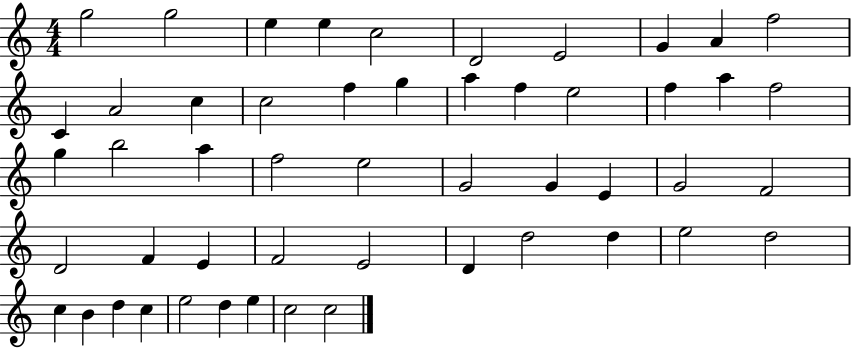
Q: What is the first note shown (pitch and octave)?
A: G5